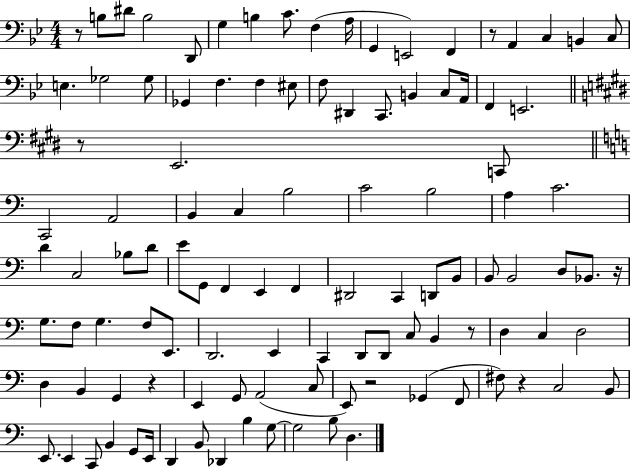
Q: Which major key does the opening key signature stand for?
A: Bb major